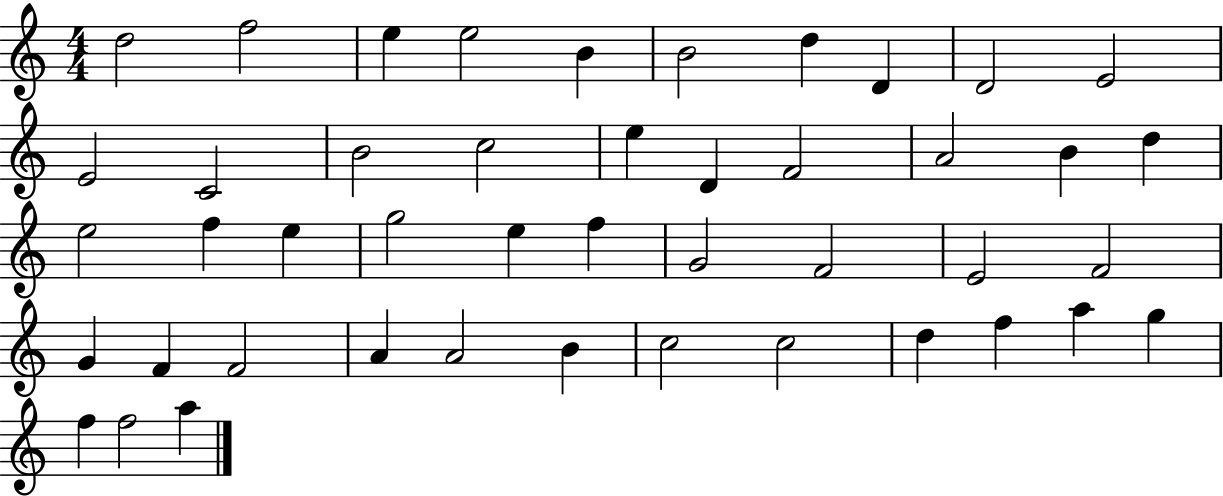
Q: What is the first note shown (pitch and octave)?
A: D5